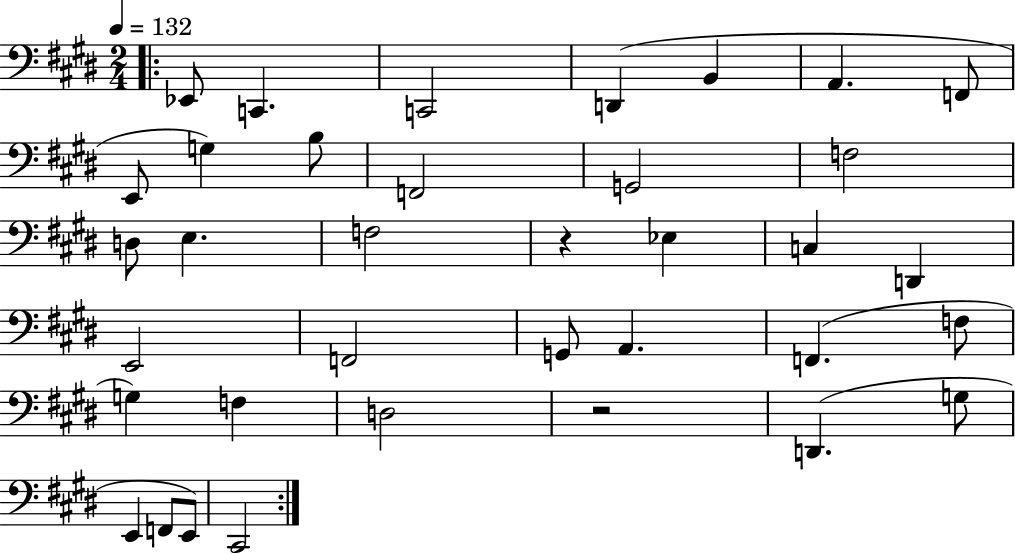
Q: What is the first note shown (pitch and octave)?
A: Eb2